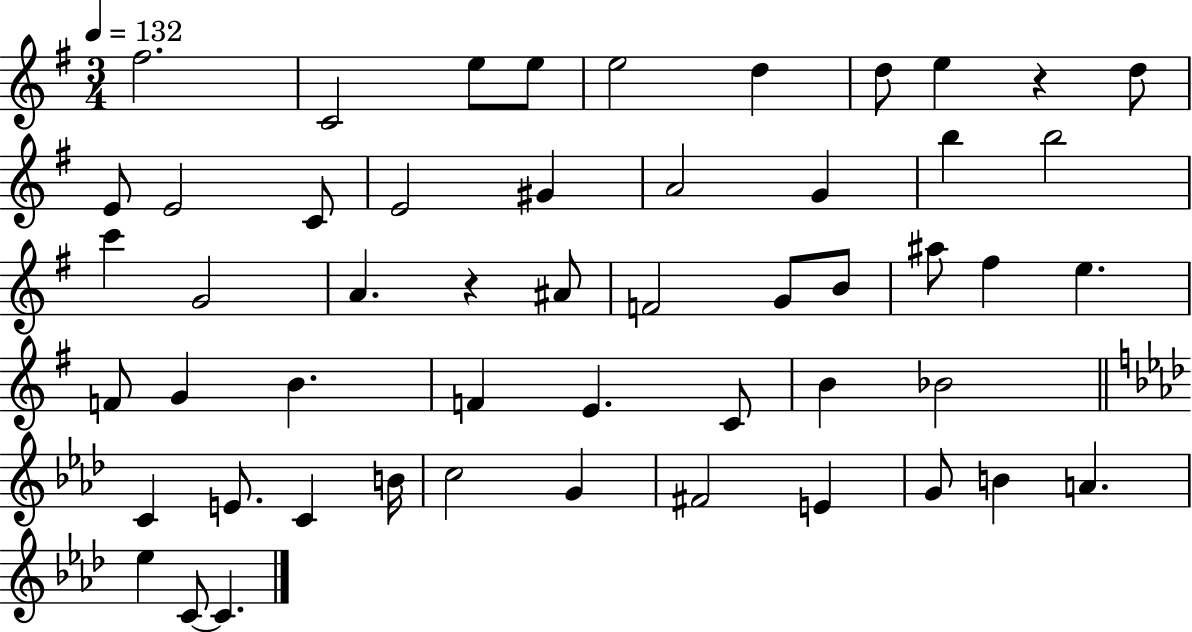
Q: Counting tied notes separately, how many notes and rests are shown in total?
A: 52